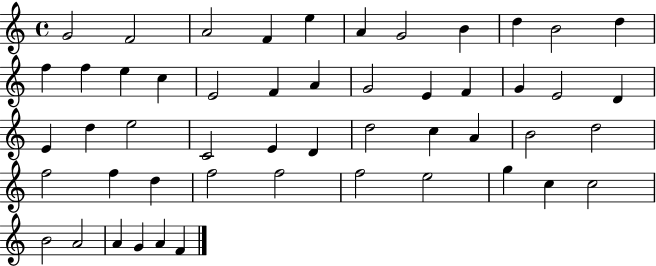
{
  \clef treble
  \time 4/4
  \defaultTimeSignature
  \key c \major
  g'2 f'2 | a'2 f'4 e''4 | a'4 g'2 b'4 | d''4 b'2 d''4 | \break f''4 f''4 e''4 c''4 | e'2 f'4 a'4 | g'2 e'4 f'4 | g'4 e'2 d'4 | \break e'4 d''4 e''2 | c'2 e'4 d'4 | d''2 c''4 a'4 | b'2 d''2 | \break f''2 f''4 d''4 | f''2 f''2 | f''2 e''2 | g''4 c''4 c''2 | \break b'2 a'2 | a'4 g'4 a'4 f'4 | \bar "|."
}